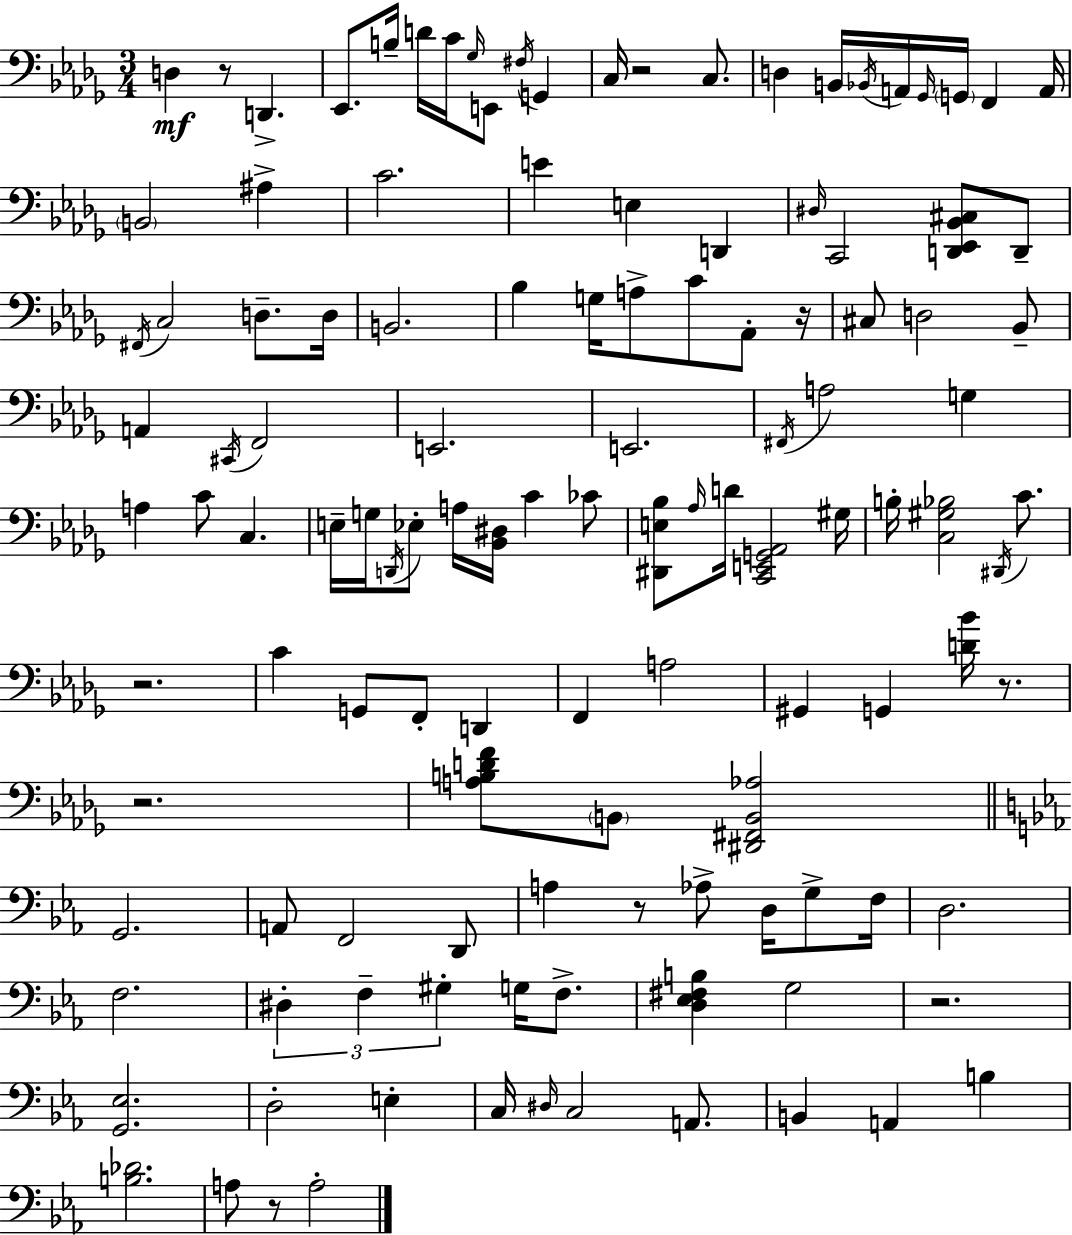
{
  \clef bass
  \numericTimeSignature
  \time 3/4
  \key bes \minor
  d4\mf r8 d,4.-> | ees,8. b16-- d'16 c'16 \grace { ges16 } e,8 \acciaccatura { fis16 } g,4 | c16 r2 c8. | d4 b,16 \acciaccatura { bes,16 } a,16 \grace { ges,16 } \parenthesize g,16 f,4 a,16 | \break \parenthesize b,2 ais4-> | c'2. | e'4 e4 d,4 | \grace { dis16 } c,2 <d, ees, bes, cis>8 d,8-- | \break \acciaccatura { fis,16 } c2 d8.-- d16 | b,2. | bes4 g16 a8-> c'8 aes,8-. r16 | cis8 d2 bes,8-- | \break a,4 \acciaccatura { cis,16 } f,2 | e,2. | e,2. | \acciaccatura { fis,16 } a2 g4 | \break a4 c'8 c4. | e16-- g16 \acciaccatura { d,16 } ees8-. a16 <bes, dis>16 c'4 ces'8 | <dis, e bes>8 \grace { aes16 } d'16 <c, e, g, aes,>2 gis16 | b16-. <c gis bes>2 \acciaccatura { dis,16 } c'8. | \break r2. | c'4 g,8 f,8-. d,4 | f,4 a2 | gis,4 g,4 <d' bes'>16 r8. | \break r2. | <a b d' f'>8 \parenthesize b,8 <dis, fis, b, aes>2 | \bar "||" \break \key ees \major g,2. | a,8 f,2 d,8 | a4 r8 aes8-> d16 g8-> f16 | d2. | \break f2. | \tuplet 3/2 { dis4-. f4-- gis4-. } g16 f8.-> | <d ees fis b>4 g2 | r2. | \break <g, ees>2. | d2-. e4-. | c16 \grace { dis16 } c2 a,8. | b,4 a,4 b4 | \break <b des'>2. | a8 r8 a2-. | \bar "|."
}